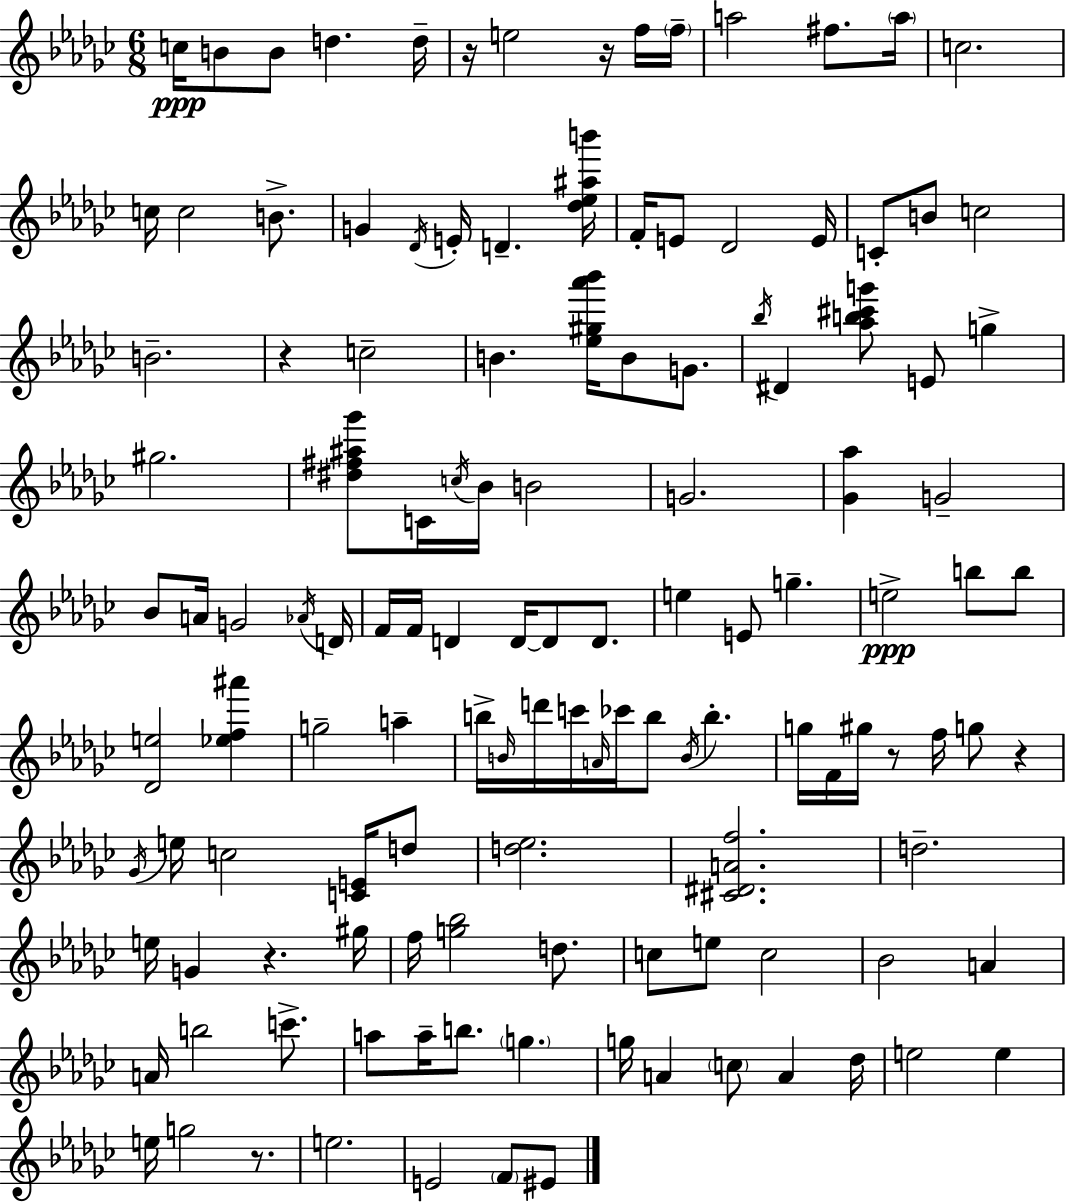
C5/s B4/e B4/e D5/q. D5/s R/s E5/h R/s F5/s F5/s A5/h F#5/e. A5/s C5/h. C5/s C5/h B4/e. G4/q {Db4/s} E4/s D4/q. [Db5,Eb5,A#5,B6]/s F4/s E4/e Db4/h E4/s C4/e B4/e C5/h B4/h. R/q C5/h B4/q. [Eb5,G#5,Ab6,Bb6]/s B4/e G4/e. {Bb5/s} D#4/q [Ab5,B5,C#6,G6]/e E4/e G5/q G#5/h. [D#5,F#5,A#5,Gb6]/e C4/s {C5/s} Bb4/s B4/h G4/h. [Gb4,Ab5]/q G4/h Bb4/e A4/s G4/h {Ab4/s} D4/s F4/s F4/s D4/q D4/s D4/e D4/e. E5/q E4/e G5/q. E5/h B5/e B5/e [Db4,E5]/h [Eb5,F5,A#6]/q G5/h A5/q B5/s {B4/s} D6/s C6/s {A4/s} Cb6/s B5/e {B4/s} B5/q. G5/s F4/s G#5/s R/e F5/s G5/e R/q {Gb4/s} E5/s C5/h [C4,E4]/s D5/e [D5,Eb5]/h. [C#4,D#4,A4,F5]/h. D5/h. E5/s G4/q R/q. G#5/s F5/s [G5,Bb5]/h D5/e. C5/e E5/e C5/h Bb4/h A4/q A4/s B5/h C6/e. A5/e A5/s B5/e. G5/q. G5/s A4/q C5/e A4/q Db5/s E5/h E5/q E5/s G5/h R/e. E5/h. E4/h F4/e E#4/e